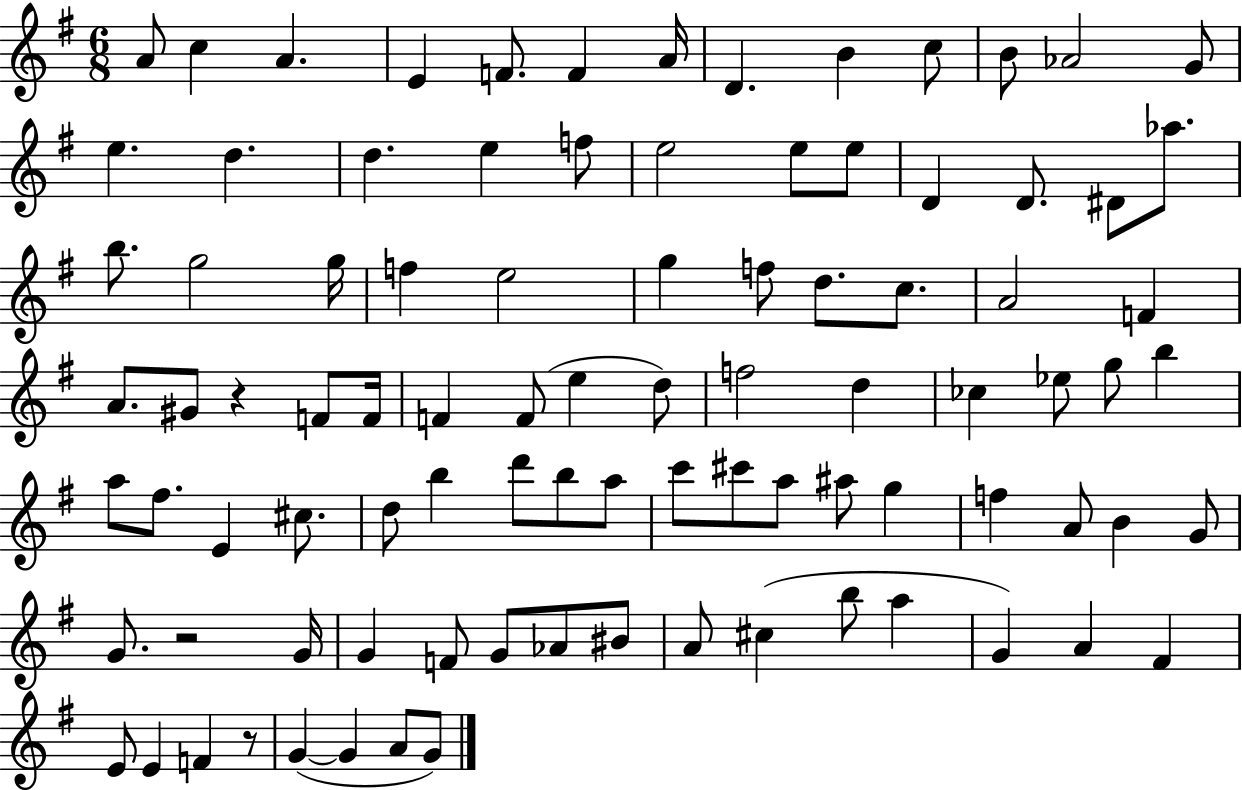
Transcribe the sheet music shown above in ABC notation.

X:1
T:
M:6/8
L:1/8
K:G
A c2 A3 | E2 =F3/2 =F2 A/2 | D3 B2 c | B _A4 G |
e3 d3 | d3 e2 =f | e4 e e | D2 D3/2 ^D _a3/2 |
b3/2 g4 g/2 | =f2 e4 | g2 =f d3/2 c3/2 | A4 =F2 |
A3/2 ^G z2 =F =F/2 | =F2 (=F e2 d) | =f4 d2 | _c2 _e g b2 |
a f3/2 E2 ^c3/2 | d b2 d' b a | c' ^c' a ^a g2 | =f2 A B2 G |
G3/2 z4 G/2 | G2 =F G _A ^B | A (^c2 b a2 | G2) A2 F2 |
E E2 =F2 z | (G2- G2 A G) |]